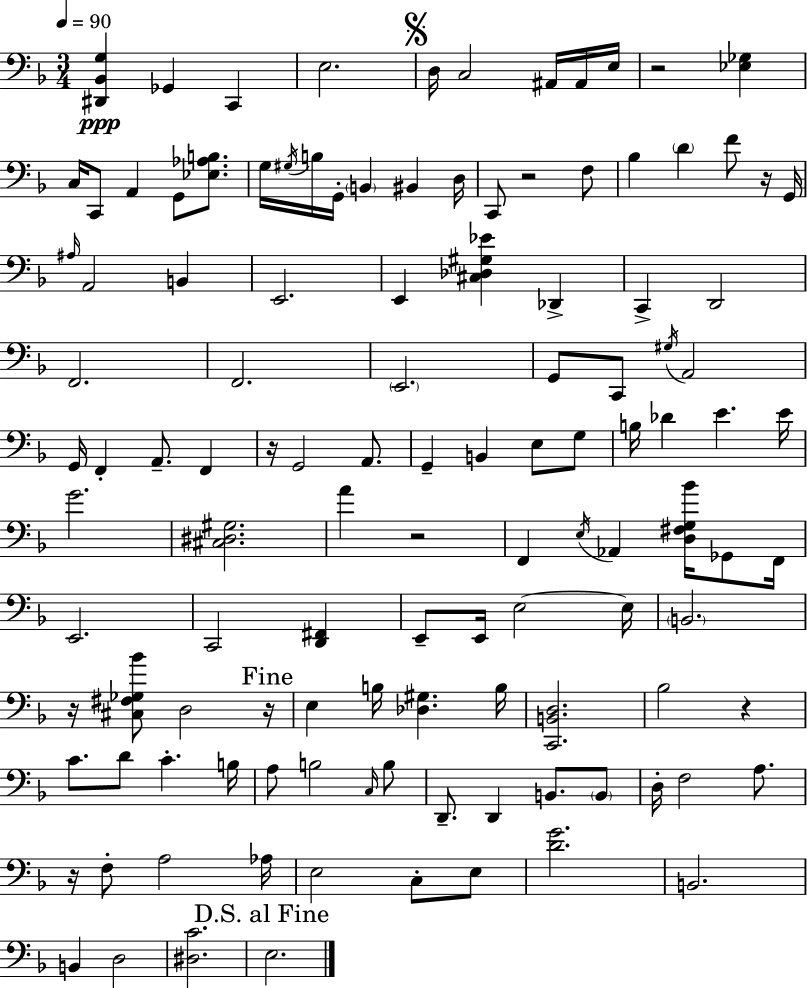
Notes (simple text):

[D#2,Bb2,G3]/q Gb2/q C2/q E3/h. D3/s C3/h A#2/s A#2/s E3/s R/h [Eb3,Gb3]/q C3/s C2/e A2/q G2/e [Eb3,Ab3,B3]/e. G3/s {G#3/s} B3/s G2/s B2/q B#2/q D3/s C2/e R/h F3/e Bb3/q D4/q F4/e R/s G2/s {A#3/s} A2/h B2/q E2/h. E2/q [C#3,Db3,G#3,Eb4]/q Db2/q C2/q D2/h F2/h. F2/h. E2/h. G2/e C2/e {G#3/s} A2/h G2/s F2/q A2/e. F2/q R/s G2/h A2/e. G2/q B2/q E3/e G3/e B3/s Db4/q E4/q. E4/s G4/h. [C#3,D#3,G#3]/h. A4/q R/h F2/q {E3/s} Ab2/q [D3,F#3,G3,Bb4]/s Gb2/e F2/s E2/h. C2/h [D2,F#2]/q E2/e E2/s E3/h E3/s B2/h. R/s [C#3,F#3,Gb3,Bb4]/e D3/h R/s E3/q B3/s [Db3,G#3]/q. B3/s [C2,B2,D3]/h. Bb3/h R/q C4/e. D4/e C4/q. B3/s A3/e B3/h {C3/s} B3/e D2/e. D2/q B2/e. B2/e D3/s F3/h A3/e. R/s F3/e A3/h Ab3/s E3/h C3/e E3/e [D4,G4]/h. B2/h. B2/q D3/h [D#3,C4]/h. E3/h.